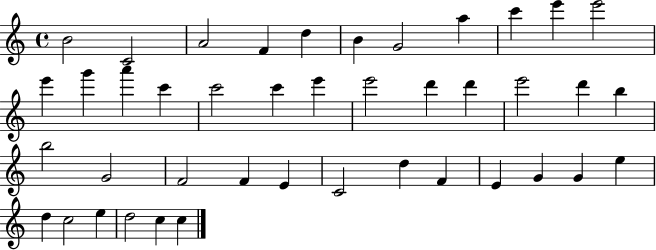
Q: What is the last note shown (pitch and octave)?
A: C5